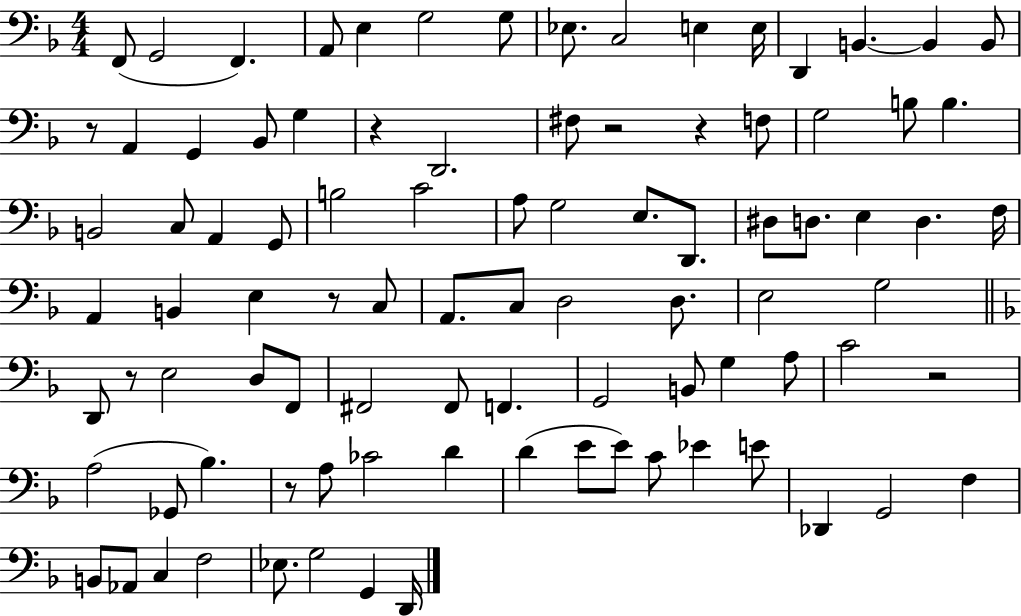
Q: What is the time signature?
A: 4/4